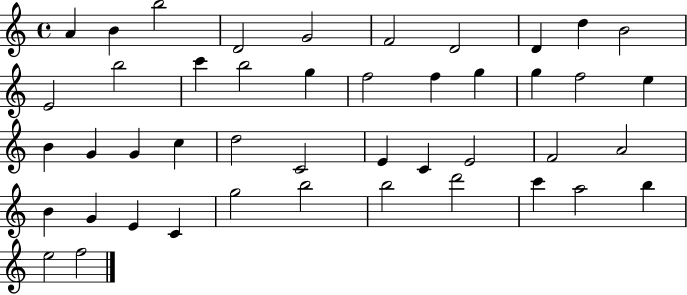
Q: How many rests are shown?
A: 0